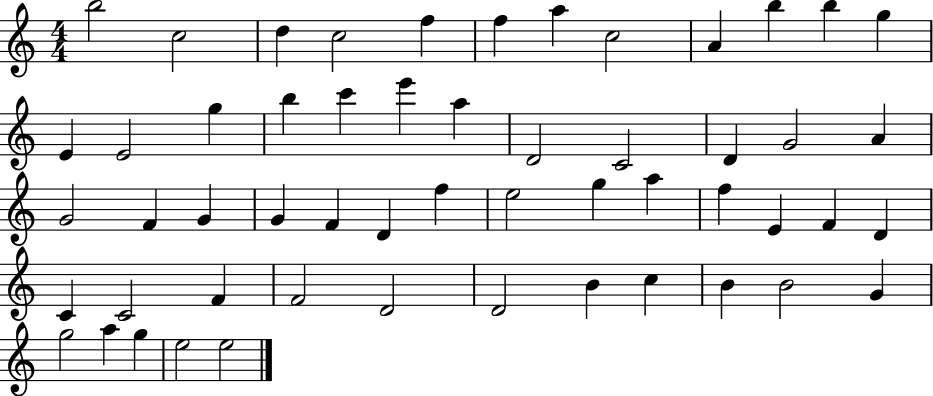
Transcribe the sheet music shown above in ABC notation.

X:1
T:
M:4/4
L:1/8
K:C
b4 c4 | d2 c4 f2 | f2 a2 c4 | A2 b2 b2 g2 |
E2 E4 g2 | b2 c'2 e'2 a2 | D4 C4 | D2 G4 A2 |
G4 F2 G2 | G2 F2 D2 f2 | e4 g2 a2 | f2 E2 F2 D2 |
C2 C4 F2 | F4 D4 | D4 B2 c2 | B2 B4 G2 |
g4 a2 g2 | e4 e4 |]